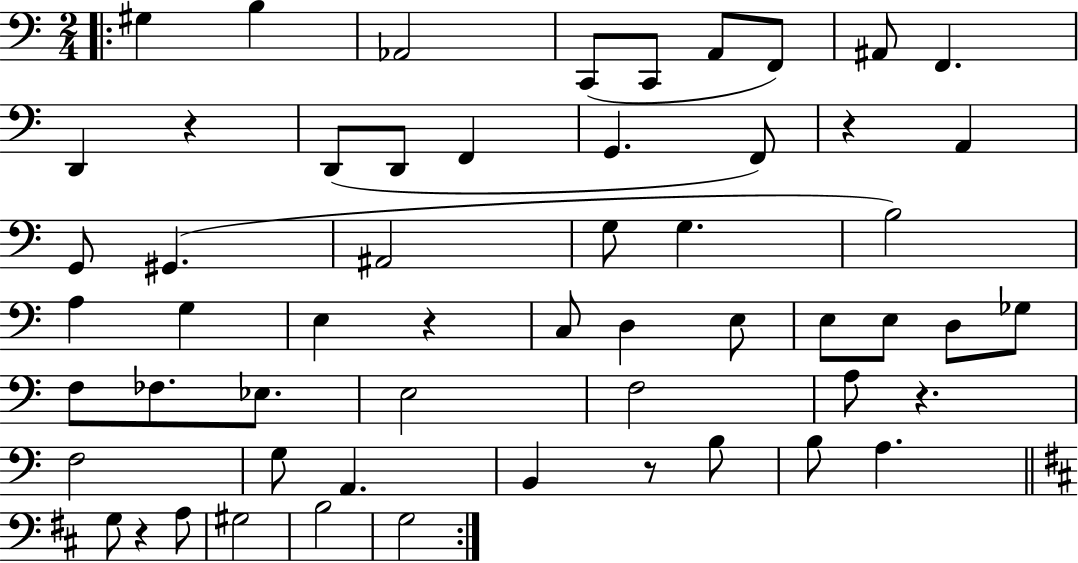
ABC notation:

X:1
T:
M:2/4
L:1/8
K:C clef=bass
|: ^G,2 B,2 | _A,,4 | (C,, C,, A,, F,,) | ^A,, F,,3 |
D,,2 z2 | (D,, D,, F,,2 | G,,3 F,,) | z2 A,,2 |
G,, (^G,,3 | ^A,,4 | G, G,3 | B,4) |
A,2 G,2 | E,2 z2 | C, D,2 E, | E, E, D, _G, |
F, _F,3/2 _E,3/2 | E,4 | F,4 | A, z3 |
F,4 | G, A,,3 | B,,2 z B, | B, A,3 ||
K:D clef=bass
G, z2 A, | ^G,4 | B,4 | G,4 :|